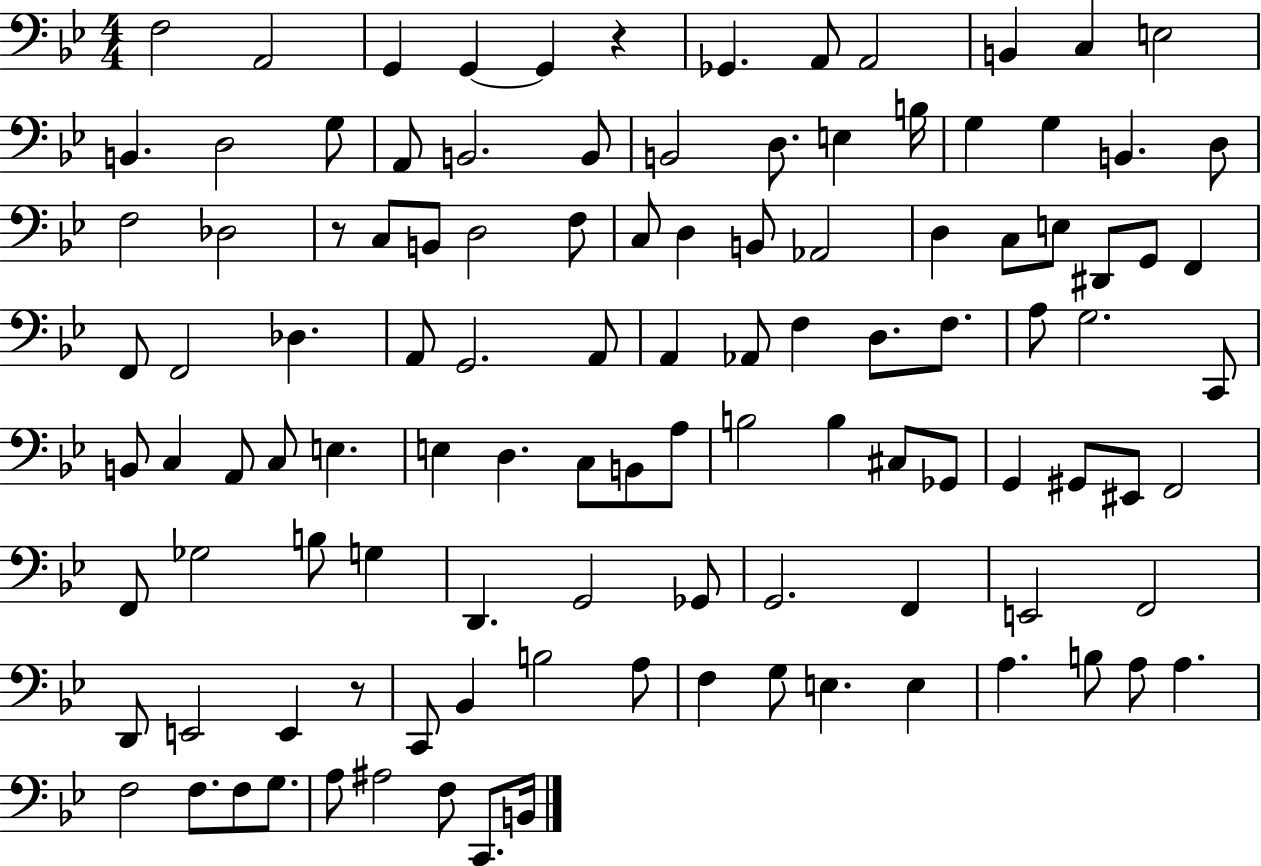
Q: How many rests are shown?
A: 3